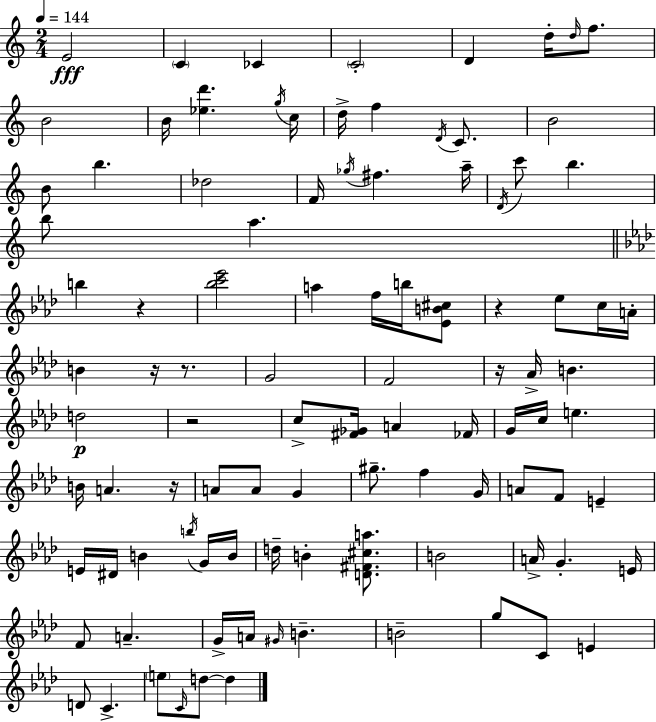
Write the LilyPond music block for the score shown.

{
  \clef treble
  \numericTimeSignature
  \time 2/4
  \key c \major
  \tempo 4 = 144
  e'2\fff | \parenthesize c'4 ces'4 | \parenthesize c'2-. | d'4 d''16-. \grace { d''16 } f''8. | \break b'2 | b'16 <ees'' d'''>4. \acciaccatura { g''16 } c''16 | d''16-> f''4 \acciaccatura { d'16 } c'8. | b'2 | \break b'8 b''4. | des''2 | f'16 \acciaccatura { ges''16 } fis''4. a''16-- | \acciaccatura { d'16 } c'''8 b''4. | \break b''8 a''4. | \bar "||" \break \key aes \major b''4 r4 | <bes'' c''' ees'''>2 | a''4 f''16 b''16 <ees' b' cis''>8 | r4 ees''8 c''16 a'16-. | \break b'4 r16 r8. | g'2 | f'2 | r16 aes'16-> b'4. | \break d''2\p | r2 | c''8-> <fis' ges'>16 a'4 fes'16 | g'16 c''16 e''4. | \break b'16 a'4. r16 | a'8 a'8 g'4 | gis''8.-- f''4 g'16 | a'8 f'8 e'4-- | \break e'16 dis'16 b'4 \acciaccatura { b''16 } g'16 b'16 | d''16-- b'4-. <d' fis' cis'' a''>8. | b'2 | a'16-> g'4.-. e'16 | \break f'8 a'4.-- | g'16-> a'16 \grace { gis'16 } b'4.-- | b'2-- | g''8 c'8 e'4 | \break d'8 c'4.-> | \parenthesize e''8 \grace { c'16 } d''8~ d''4 | \bar "|."
}